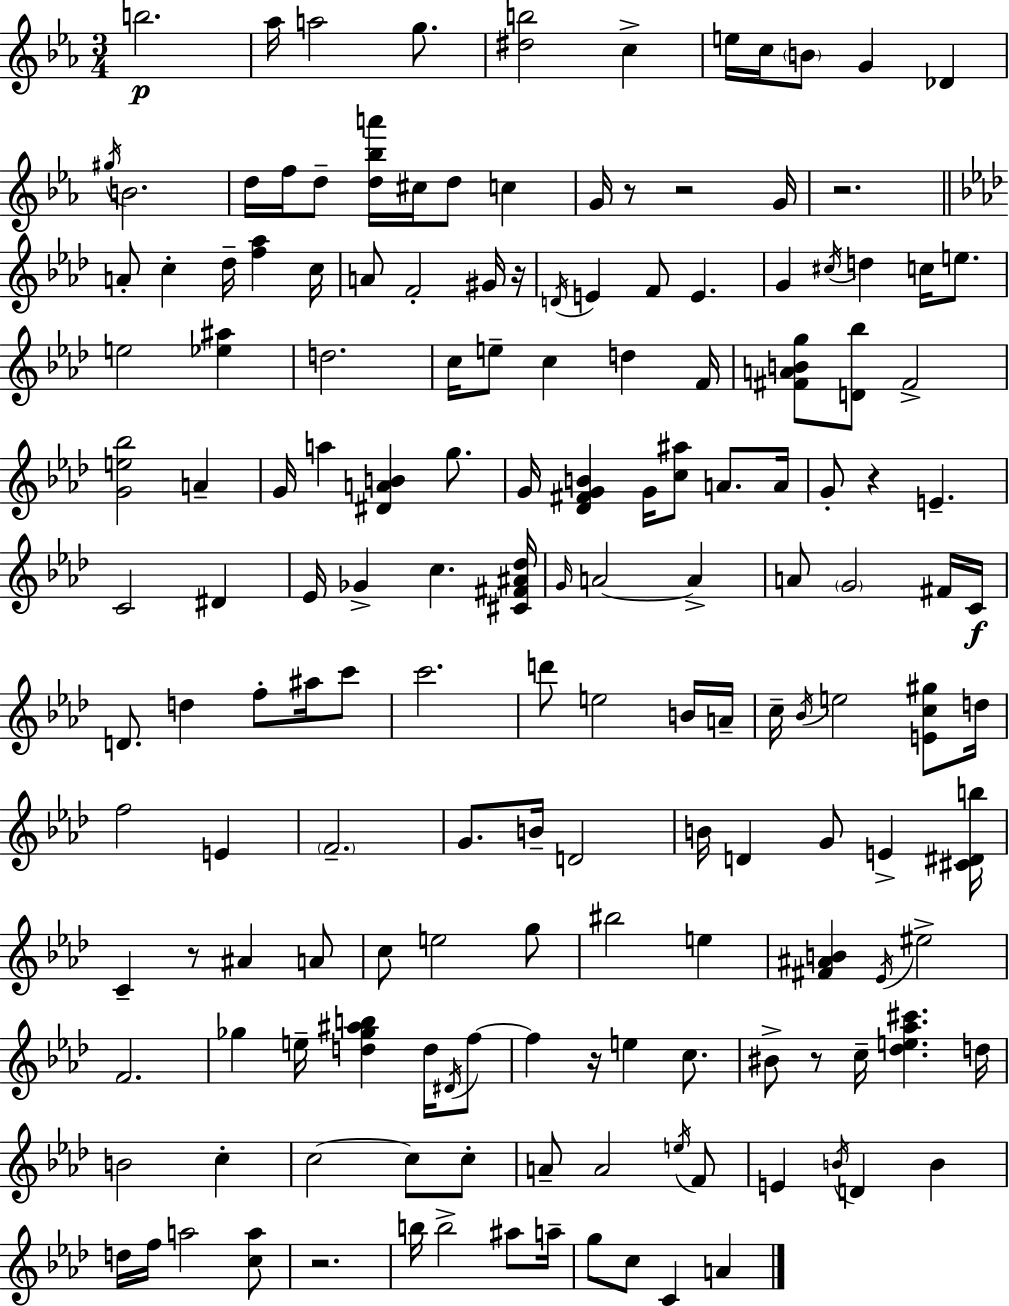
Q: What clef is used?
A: treble